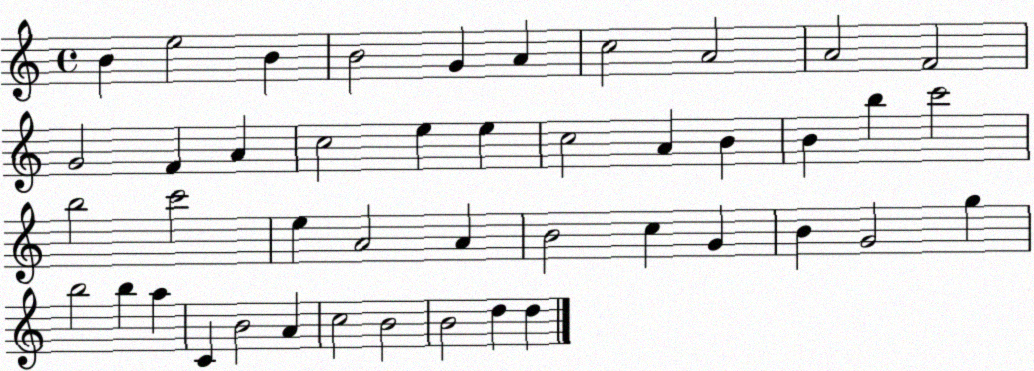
X:1
T:
M:C
L:1/8
K:C
B2 e4 B2 | B4 G2 A2 | c4 A4 | A4 F4 |
G4 F2 A2 | c4 e2 e2 | c4 A2 B2 | B2 b2 c'4 |
b4 c'4 | e2 A4 A2 | B4 c2 G2 | B2 G4 g2 |
b4 b2 a2 | C2 B4 A2 | c4 B4 | B4 d2 d2 |]